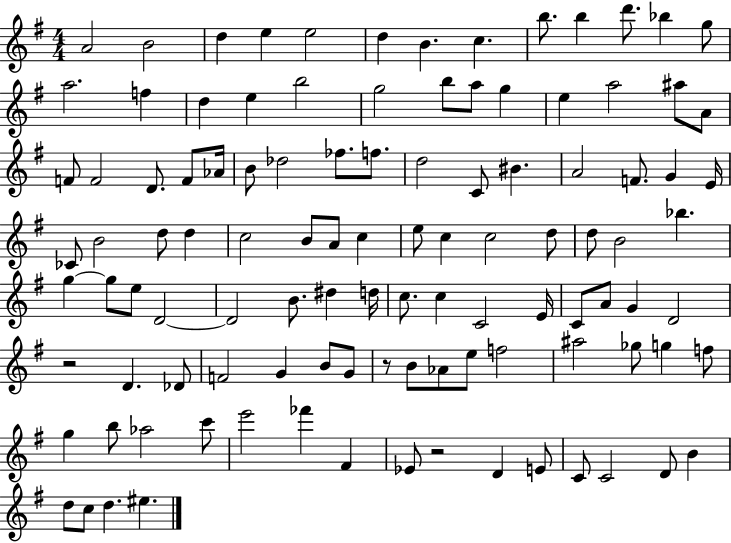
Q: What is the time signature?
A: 4/4